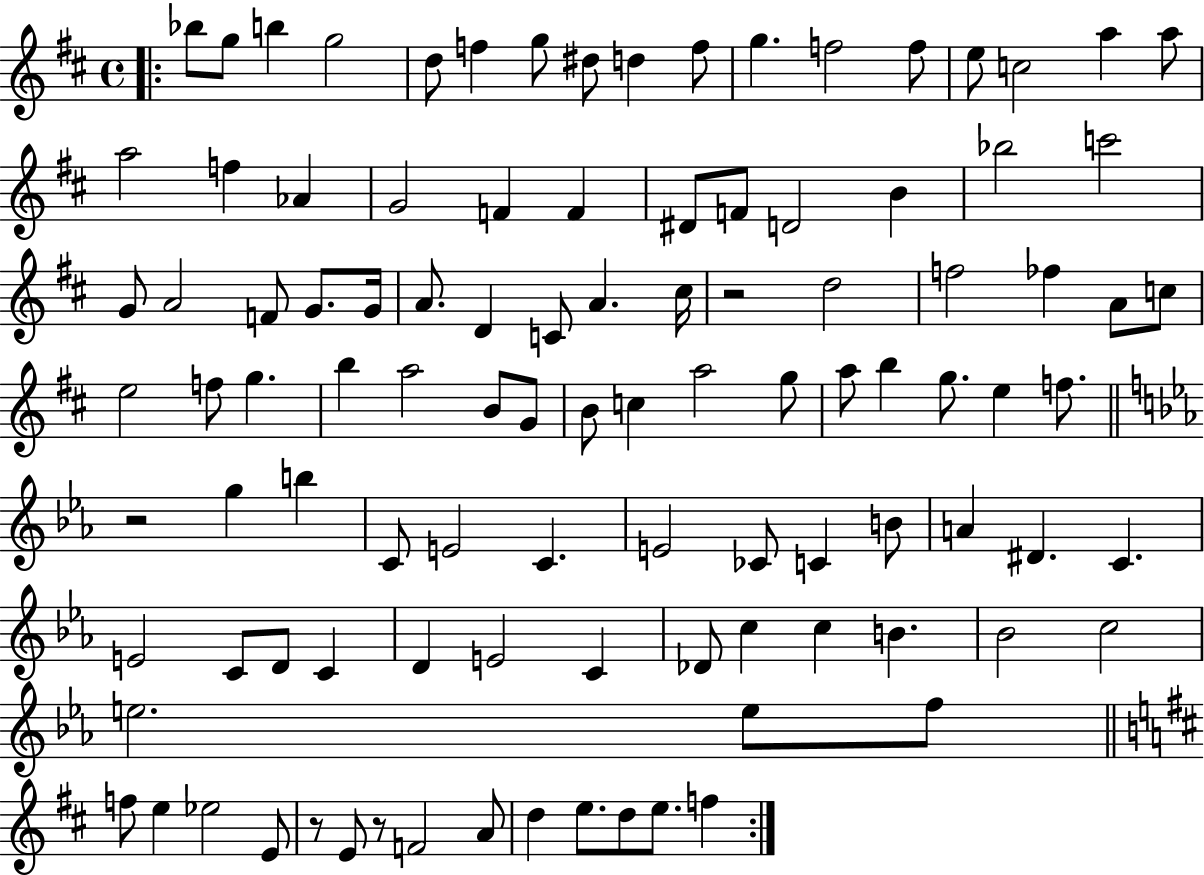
Bb5/e G5/e B5/q G5/h D5/e F5/q G5/e D#5/e D5/q F5/e G5/q. F5/h F5/e E5/e C5/h A5/q A5/e A5/h F5/q Ab4/q G4/h F4/q F4/q D#4/e F4/e D4/h B4/q Bb5/h C6/h G4/e A4/h F4/e G4/e. G4/s A4/e. D4/q C4/e A4/q. C#5/s R/h D5/h F5/h Fb5/q A4/e C5/e E5/h F5/e G5/q. B5/q A5/h B4/e G4/e B4/e C5/q A5/h G5/e A5/e B5/q G5/e. E5/q F5/e. R/h G5/q B5/q C4/e E4/h C4/q. E4/h Cb4/e C4/q B4/e A4/q D#4/q. C4/q. E4/h C4/e D4/e C4/q D4/q E4/h C4/q Db4/e C5/q C5/q B4/q. Bb4/h C5/h E5/h. E5/e F5/e F5/e E5/q Eb5/h E4/e R/e E4/e R/e F4/h A4/e D5/q E5/e. D5/e E5/e. F5/q